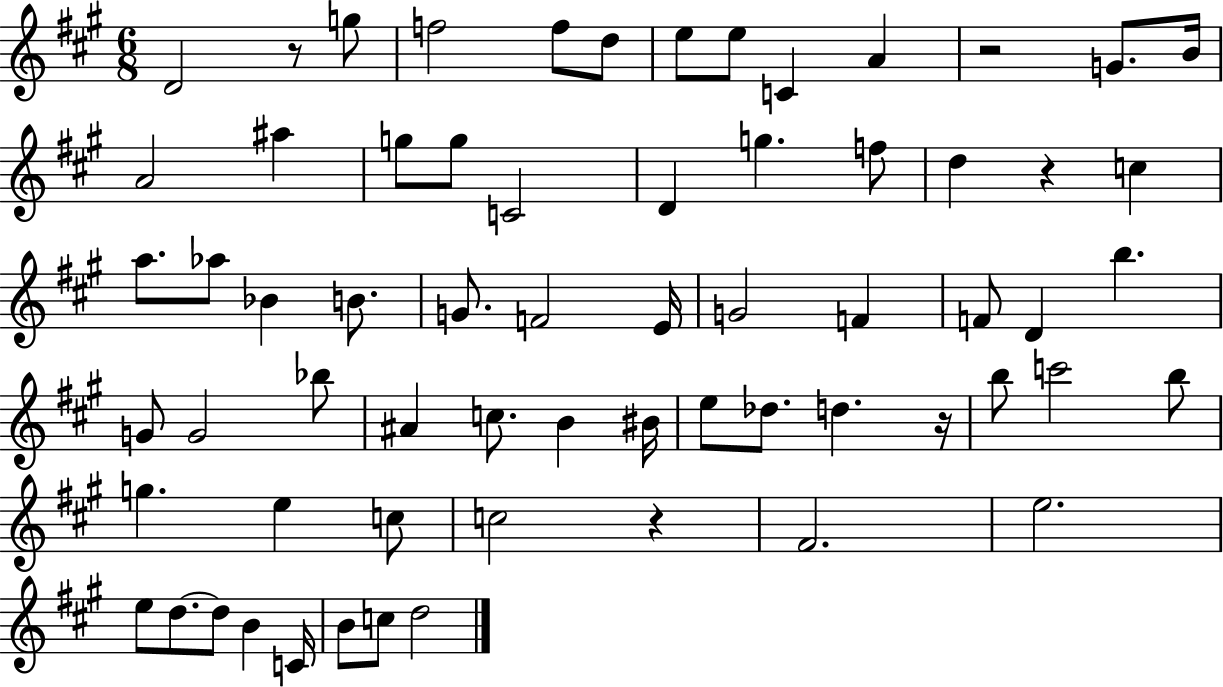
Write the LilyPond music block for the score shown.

{
  \clef treble
  \numericTimeSignature
  \time 6/8
  \key a \major
  d'2 r8 g''8 | f''2 f''8 d''8 | e''8 e''8 c'4 a'4 | r2 g'8. b'16 | \break a'2 ais''4 | g''8 g''8 c'2 | d'4 g''4. f''8 | d''4 r4 c''4 | \break a''8. aes''8 bes'4 b'8. | g'8. f'2 e'16 | g'2 f'4 | f'8 d'4 b''4. | \break g'8 g'2 bes''8 | ais'4 c''8. b'4 bis'16 | e''8 des''8. d''4. r16 | b''8 c'''2 b''8 | \break g''4. e''4 c''8 | c''2 r4 | fis'2. | e''2. | \break e''8 d''8.~ d''8 b'4 c'16 | b'8 c''8 d''2 | \bar "|."
}